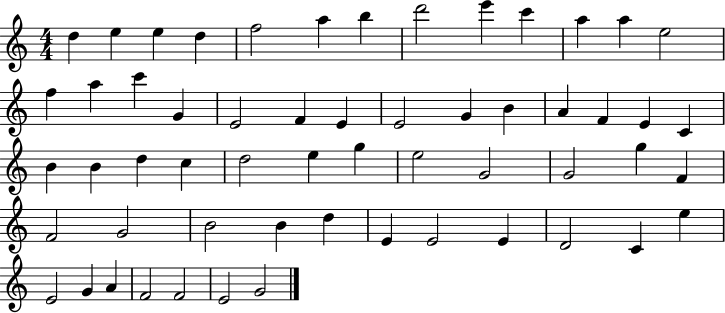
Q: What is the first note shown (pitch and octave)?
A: D5